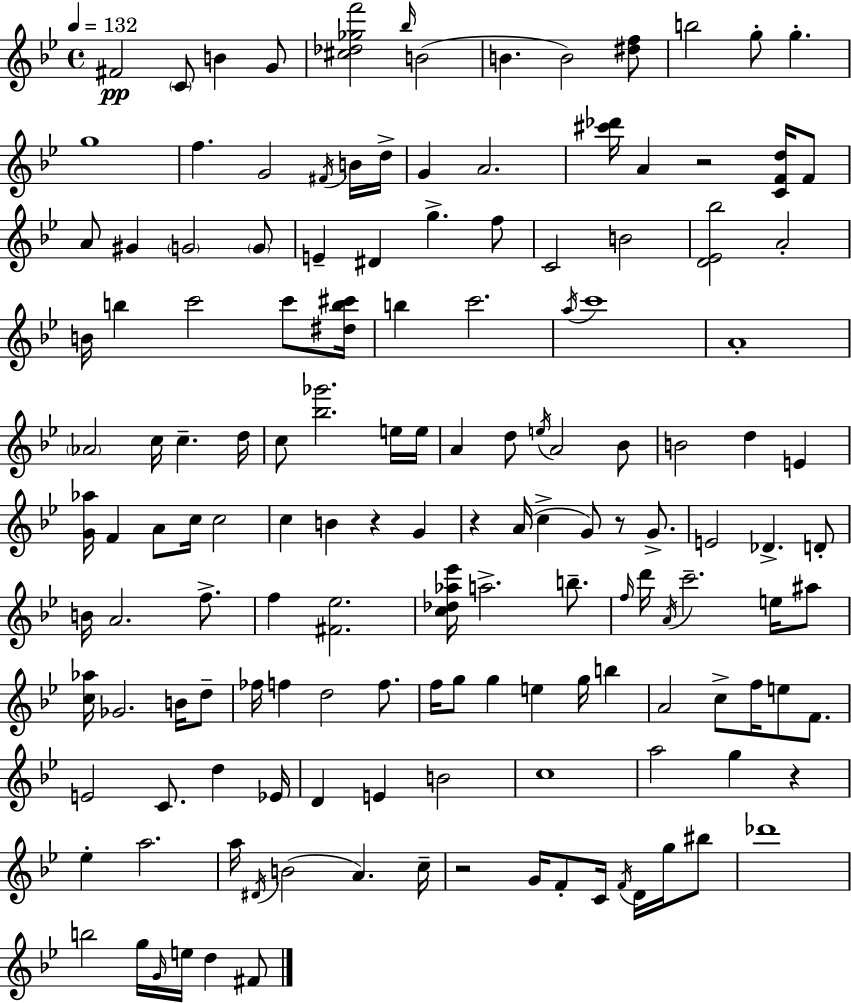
{
  \clef treble
  \time 4/4
  \defaultTimeSignature
  \key bes \major
  \tempo 4 = 132
  fis'2\pp \parenthesize c'8 b'4 g'8 | <cis'' des'' ges'' f'''>2 \grace { bes''16 } b'2( | b'4. b'2) <dis'' f''>8 | b''2 g''8-. g''4.-. | \break g''1 | f''4. g'2 \acciaccatura { fis'16 } b'16 d''16-> | g'4 a'2. | <cis''' des'''>16 a'4 r2 <c' f' d''>16 f'8 | \break a'8 gis'4 \parenthesize g'2 \parenthesize g'8 | e'4-- dis'4 g''4.-> f''8 | c'2 b'2 | <d' ees' bes''>2 a'2-. | \break b'16 b''4 c'''2 c'''8 <dis'' b'' cis'''>16 | b''4 c'''2. | \acciaccatura { a''16 } c'''1 | a'1-. | \break \parenthesize aes'2 c''16 c''4.-- d''16 | c''8 <bes'' ges'''>2. e''16 e''16 | a'4 d''8 \acciaccatura { e''16 } a'2 bes'8 | b'2 d''4 e'4 | \break <g' aes''>16 f'4 a'8 c''16 c''2 | c''4 b'4 r4 g'4 | r4 a'16( c''4-> g'8) r8 g'8.-> | e'2 des'4.-> d'8-. | \break b'16 a'2. f''8.-> | f''4 <fis' ees''>2. | <c'' des'' aes'' ees'''>16 a''2.-> b''8.-- | \grace { f''16 } d'''16 \acciaccatura { a'16 } c'''2.-- e''16 ais''8 | \break <c'' aes''>16 ges'2. b'16 d''8-- | fes''16 f''4 d''2 f''8. | f''16 g''8 g''4 e''4 g''16 b''4 | a'2 c''8-> f''16 e''8 f'8. | \break e'2 c'8. d''4 ees'16 | d'4 e'4 b'2 | c''1 | a''2 g''4 r4 | \break ees''4-. a''2. | a''16 \acciaccatura { dis'16 }( b'2 a'4.) c''16-- | r2 g'16 f'8-. c'16 \acciaccatura { f'16 } d'16 g''16 bis''8 | des'''1 | \break b''2 g''16 \grace { g'16 } e''16 d''4 fis'8 | \bar "|."
}